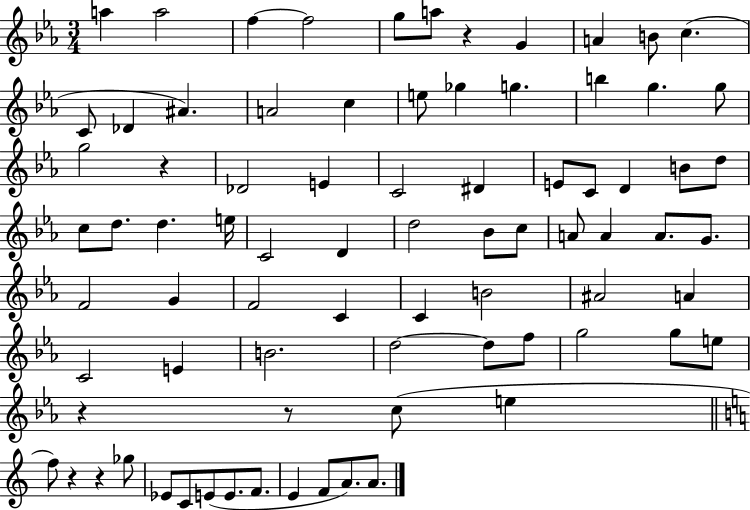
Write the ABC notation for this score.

X:1
T:
M:3/4
L:1/8
K:Eb
=a2 =a4 | f2- f4 | g =a z2 G2 | =A2 =B (c3 |
C _D2 ^A3) | =A4 c2 | =e _g2 =g3 | =b2 g3 g |
g4 z2 | _D4 =E2 | C4 ^D2 | =E C D2 =B d |
c d3/2 d3 =e/2 | C4 D2 | d4 B c | =A =A2 =A3/2 G3/2 |
F4 G2 | F4 C2 | C2 =B4 | ^A4 =A2 |
C4 =E2 | =B6 | d4- d f | g4 g =e |
z2 z (c =e2 ||
K:Am
f) z2 z2 _g | _E C (=E =E3/2 F3/2 | E2 F A3/2) A3/2 |]